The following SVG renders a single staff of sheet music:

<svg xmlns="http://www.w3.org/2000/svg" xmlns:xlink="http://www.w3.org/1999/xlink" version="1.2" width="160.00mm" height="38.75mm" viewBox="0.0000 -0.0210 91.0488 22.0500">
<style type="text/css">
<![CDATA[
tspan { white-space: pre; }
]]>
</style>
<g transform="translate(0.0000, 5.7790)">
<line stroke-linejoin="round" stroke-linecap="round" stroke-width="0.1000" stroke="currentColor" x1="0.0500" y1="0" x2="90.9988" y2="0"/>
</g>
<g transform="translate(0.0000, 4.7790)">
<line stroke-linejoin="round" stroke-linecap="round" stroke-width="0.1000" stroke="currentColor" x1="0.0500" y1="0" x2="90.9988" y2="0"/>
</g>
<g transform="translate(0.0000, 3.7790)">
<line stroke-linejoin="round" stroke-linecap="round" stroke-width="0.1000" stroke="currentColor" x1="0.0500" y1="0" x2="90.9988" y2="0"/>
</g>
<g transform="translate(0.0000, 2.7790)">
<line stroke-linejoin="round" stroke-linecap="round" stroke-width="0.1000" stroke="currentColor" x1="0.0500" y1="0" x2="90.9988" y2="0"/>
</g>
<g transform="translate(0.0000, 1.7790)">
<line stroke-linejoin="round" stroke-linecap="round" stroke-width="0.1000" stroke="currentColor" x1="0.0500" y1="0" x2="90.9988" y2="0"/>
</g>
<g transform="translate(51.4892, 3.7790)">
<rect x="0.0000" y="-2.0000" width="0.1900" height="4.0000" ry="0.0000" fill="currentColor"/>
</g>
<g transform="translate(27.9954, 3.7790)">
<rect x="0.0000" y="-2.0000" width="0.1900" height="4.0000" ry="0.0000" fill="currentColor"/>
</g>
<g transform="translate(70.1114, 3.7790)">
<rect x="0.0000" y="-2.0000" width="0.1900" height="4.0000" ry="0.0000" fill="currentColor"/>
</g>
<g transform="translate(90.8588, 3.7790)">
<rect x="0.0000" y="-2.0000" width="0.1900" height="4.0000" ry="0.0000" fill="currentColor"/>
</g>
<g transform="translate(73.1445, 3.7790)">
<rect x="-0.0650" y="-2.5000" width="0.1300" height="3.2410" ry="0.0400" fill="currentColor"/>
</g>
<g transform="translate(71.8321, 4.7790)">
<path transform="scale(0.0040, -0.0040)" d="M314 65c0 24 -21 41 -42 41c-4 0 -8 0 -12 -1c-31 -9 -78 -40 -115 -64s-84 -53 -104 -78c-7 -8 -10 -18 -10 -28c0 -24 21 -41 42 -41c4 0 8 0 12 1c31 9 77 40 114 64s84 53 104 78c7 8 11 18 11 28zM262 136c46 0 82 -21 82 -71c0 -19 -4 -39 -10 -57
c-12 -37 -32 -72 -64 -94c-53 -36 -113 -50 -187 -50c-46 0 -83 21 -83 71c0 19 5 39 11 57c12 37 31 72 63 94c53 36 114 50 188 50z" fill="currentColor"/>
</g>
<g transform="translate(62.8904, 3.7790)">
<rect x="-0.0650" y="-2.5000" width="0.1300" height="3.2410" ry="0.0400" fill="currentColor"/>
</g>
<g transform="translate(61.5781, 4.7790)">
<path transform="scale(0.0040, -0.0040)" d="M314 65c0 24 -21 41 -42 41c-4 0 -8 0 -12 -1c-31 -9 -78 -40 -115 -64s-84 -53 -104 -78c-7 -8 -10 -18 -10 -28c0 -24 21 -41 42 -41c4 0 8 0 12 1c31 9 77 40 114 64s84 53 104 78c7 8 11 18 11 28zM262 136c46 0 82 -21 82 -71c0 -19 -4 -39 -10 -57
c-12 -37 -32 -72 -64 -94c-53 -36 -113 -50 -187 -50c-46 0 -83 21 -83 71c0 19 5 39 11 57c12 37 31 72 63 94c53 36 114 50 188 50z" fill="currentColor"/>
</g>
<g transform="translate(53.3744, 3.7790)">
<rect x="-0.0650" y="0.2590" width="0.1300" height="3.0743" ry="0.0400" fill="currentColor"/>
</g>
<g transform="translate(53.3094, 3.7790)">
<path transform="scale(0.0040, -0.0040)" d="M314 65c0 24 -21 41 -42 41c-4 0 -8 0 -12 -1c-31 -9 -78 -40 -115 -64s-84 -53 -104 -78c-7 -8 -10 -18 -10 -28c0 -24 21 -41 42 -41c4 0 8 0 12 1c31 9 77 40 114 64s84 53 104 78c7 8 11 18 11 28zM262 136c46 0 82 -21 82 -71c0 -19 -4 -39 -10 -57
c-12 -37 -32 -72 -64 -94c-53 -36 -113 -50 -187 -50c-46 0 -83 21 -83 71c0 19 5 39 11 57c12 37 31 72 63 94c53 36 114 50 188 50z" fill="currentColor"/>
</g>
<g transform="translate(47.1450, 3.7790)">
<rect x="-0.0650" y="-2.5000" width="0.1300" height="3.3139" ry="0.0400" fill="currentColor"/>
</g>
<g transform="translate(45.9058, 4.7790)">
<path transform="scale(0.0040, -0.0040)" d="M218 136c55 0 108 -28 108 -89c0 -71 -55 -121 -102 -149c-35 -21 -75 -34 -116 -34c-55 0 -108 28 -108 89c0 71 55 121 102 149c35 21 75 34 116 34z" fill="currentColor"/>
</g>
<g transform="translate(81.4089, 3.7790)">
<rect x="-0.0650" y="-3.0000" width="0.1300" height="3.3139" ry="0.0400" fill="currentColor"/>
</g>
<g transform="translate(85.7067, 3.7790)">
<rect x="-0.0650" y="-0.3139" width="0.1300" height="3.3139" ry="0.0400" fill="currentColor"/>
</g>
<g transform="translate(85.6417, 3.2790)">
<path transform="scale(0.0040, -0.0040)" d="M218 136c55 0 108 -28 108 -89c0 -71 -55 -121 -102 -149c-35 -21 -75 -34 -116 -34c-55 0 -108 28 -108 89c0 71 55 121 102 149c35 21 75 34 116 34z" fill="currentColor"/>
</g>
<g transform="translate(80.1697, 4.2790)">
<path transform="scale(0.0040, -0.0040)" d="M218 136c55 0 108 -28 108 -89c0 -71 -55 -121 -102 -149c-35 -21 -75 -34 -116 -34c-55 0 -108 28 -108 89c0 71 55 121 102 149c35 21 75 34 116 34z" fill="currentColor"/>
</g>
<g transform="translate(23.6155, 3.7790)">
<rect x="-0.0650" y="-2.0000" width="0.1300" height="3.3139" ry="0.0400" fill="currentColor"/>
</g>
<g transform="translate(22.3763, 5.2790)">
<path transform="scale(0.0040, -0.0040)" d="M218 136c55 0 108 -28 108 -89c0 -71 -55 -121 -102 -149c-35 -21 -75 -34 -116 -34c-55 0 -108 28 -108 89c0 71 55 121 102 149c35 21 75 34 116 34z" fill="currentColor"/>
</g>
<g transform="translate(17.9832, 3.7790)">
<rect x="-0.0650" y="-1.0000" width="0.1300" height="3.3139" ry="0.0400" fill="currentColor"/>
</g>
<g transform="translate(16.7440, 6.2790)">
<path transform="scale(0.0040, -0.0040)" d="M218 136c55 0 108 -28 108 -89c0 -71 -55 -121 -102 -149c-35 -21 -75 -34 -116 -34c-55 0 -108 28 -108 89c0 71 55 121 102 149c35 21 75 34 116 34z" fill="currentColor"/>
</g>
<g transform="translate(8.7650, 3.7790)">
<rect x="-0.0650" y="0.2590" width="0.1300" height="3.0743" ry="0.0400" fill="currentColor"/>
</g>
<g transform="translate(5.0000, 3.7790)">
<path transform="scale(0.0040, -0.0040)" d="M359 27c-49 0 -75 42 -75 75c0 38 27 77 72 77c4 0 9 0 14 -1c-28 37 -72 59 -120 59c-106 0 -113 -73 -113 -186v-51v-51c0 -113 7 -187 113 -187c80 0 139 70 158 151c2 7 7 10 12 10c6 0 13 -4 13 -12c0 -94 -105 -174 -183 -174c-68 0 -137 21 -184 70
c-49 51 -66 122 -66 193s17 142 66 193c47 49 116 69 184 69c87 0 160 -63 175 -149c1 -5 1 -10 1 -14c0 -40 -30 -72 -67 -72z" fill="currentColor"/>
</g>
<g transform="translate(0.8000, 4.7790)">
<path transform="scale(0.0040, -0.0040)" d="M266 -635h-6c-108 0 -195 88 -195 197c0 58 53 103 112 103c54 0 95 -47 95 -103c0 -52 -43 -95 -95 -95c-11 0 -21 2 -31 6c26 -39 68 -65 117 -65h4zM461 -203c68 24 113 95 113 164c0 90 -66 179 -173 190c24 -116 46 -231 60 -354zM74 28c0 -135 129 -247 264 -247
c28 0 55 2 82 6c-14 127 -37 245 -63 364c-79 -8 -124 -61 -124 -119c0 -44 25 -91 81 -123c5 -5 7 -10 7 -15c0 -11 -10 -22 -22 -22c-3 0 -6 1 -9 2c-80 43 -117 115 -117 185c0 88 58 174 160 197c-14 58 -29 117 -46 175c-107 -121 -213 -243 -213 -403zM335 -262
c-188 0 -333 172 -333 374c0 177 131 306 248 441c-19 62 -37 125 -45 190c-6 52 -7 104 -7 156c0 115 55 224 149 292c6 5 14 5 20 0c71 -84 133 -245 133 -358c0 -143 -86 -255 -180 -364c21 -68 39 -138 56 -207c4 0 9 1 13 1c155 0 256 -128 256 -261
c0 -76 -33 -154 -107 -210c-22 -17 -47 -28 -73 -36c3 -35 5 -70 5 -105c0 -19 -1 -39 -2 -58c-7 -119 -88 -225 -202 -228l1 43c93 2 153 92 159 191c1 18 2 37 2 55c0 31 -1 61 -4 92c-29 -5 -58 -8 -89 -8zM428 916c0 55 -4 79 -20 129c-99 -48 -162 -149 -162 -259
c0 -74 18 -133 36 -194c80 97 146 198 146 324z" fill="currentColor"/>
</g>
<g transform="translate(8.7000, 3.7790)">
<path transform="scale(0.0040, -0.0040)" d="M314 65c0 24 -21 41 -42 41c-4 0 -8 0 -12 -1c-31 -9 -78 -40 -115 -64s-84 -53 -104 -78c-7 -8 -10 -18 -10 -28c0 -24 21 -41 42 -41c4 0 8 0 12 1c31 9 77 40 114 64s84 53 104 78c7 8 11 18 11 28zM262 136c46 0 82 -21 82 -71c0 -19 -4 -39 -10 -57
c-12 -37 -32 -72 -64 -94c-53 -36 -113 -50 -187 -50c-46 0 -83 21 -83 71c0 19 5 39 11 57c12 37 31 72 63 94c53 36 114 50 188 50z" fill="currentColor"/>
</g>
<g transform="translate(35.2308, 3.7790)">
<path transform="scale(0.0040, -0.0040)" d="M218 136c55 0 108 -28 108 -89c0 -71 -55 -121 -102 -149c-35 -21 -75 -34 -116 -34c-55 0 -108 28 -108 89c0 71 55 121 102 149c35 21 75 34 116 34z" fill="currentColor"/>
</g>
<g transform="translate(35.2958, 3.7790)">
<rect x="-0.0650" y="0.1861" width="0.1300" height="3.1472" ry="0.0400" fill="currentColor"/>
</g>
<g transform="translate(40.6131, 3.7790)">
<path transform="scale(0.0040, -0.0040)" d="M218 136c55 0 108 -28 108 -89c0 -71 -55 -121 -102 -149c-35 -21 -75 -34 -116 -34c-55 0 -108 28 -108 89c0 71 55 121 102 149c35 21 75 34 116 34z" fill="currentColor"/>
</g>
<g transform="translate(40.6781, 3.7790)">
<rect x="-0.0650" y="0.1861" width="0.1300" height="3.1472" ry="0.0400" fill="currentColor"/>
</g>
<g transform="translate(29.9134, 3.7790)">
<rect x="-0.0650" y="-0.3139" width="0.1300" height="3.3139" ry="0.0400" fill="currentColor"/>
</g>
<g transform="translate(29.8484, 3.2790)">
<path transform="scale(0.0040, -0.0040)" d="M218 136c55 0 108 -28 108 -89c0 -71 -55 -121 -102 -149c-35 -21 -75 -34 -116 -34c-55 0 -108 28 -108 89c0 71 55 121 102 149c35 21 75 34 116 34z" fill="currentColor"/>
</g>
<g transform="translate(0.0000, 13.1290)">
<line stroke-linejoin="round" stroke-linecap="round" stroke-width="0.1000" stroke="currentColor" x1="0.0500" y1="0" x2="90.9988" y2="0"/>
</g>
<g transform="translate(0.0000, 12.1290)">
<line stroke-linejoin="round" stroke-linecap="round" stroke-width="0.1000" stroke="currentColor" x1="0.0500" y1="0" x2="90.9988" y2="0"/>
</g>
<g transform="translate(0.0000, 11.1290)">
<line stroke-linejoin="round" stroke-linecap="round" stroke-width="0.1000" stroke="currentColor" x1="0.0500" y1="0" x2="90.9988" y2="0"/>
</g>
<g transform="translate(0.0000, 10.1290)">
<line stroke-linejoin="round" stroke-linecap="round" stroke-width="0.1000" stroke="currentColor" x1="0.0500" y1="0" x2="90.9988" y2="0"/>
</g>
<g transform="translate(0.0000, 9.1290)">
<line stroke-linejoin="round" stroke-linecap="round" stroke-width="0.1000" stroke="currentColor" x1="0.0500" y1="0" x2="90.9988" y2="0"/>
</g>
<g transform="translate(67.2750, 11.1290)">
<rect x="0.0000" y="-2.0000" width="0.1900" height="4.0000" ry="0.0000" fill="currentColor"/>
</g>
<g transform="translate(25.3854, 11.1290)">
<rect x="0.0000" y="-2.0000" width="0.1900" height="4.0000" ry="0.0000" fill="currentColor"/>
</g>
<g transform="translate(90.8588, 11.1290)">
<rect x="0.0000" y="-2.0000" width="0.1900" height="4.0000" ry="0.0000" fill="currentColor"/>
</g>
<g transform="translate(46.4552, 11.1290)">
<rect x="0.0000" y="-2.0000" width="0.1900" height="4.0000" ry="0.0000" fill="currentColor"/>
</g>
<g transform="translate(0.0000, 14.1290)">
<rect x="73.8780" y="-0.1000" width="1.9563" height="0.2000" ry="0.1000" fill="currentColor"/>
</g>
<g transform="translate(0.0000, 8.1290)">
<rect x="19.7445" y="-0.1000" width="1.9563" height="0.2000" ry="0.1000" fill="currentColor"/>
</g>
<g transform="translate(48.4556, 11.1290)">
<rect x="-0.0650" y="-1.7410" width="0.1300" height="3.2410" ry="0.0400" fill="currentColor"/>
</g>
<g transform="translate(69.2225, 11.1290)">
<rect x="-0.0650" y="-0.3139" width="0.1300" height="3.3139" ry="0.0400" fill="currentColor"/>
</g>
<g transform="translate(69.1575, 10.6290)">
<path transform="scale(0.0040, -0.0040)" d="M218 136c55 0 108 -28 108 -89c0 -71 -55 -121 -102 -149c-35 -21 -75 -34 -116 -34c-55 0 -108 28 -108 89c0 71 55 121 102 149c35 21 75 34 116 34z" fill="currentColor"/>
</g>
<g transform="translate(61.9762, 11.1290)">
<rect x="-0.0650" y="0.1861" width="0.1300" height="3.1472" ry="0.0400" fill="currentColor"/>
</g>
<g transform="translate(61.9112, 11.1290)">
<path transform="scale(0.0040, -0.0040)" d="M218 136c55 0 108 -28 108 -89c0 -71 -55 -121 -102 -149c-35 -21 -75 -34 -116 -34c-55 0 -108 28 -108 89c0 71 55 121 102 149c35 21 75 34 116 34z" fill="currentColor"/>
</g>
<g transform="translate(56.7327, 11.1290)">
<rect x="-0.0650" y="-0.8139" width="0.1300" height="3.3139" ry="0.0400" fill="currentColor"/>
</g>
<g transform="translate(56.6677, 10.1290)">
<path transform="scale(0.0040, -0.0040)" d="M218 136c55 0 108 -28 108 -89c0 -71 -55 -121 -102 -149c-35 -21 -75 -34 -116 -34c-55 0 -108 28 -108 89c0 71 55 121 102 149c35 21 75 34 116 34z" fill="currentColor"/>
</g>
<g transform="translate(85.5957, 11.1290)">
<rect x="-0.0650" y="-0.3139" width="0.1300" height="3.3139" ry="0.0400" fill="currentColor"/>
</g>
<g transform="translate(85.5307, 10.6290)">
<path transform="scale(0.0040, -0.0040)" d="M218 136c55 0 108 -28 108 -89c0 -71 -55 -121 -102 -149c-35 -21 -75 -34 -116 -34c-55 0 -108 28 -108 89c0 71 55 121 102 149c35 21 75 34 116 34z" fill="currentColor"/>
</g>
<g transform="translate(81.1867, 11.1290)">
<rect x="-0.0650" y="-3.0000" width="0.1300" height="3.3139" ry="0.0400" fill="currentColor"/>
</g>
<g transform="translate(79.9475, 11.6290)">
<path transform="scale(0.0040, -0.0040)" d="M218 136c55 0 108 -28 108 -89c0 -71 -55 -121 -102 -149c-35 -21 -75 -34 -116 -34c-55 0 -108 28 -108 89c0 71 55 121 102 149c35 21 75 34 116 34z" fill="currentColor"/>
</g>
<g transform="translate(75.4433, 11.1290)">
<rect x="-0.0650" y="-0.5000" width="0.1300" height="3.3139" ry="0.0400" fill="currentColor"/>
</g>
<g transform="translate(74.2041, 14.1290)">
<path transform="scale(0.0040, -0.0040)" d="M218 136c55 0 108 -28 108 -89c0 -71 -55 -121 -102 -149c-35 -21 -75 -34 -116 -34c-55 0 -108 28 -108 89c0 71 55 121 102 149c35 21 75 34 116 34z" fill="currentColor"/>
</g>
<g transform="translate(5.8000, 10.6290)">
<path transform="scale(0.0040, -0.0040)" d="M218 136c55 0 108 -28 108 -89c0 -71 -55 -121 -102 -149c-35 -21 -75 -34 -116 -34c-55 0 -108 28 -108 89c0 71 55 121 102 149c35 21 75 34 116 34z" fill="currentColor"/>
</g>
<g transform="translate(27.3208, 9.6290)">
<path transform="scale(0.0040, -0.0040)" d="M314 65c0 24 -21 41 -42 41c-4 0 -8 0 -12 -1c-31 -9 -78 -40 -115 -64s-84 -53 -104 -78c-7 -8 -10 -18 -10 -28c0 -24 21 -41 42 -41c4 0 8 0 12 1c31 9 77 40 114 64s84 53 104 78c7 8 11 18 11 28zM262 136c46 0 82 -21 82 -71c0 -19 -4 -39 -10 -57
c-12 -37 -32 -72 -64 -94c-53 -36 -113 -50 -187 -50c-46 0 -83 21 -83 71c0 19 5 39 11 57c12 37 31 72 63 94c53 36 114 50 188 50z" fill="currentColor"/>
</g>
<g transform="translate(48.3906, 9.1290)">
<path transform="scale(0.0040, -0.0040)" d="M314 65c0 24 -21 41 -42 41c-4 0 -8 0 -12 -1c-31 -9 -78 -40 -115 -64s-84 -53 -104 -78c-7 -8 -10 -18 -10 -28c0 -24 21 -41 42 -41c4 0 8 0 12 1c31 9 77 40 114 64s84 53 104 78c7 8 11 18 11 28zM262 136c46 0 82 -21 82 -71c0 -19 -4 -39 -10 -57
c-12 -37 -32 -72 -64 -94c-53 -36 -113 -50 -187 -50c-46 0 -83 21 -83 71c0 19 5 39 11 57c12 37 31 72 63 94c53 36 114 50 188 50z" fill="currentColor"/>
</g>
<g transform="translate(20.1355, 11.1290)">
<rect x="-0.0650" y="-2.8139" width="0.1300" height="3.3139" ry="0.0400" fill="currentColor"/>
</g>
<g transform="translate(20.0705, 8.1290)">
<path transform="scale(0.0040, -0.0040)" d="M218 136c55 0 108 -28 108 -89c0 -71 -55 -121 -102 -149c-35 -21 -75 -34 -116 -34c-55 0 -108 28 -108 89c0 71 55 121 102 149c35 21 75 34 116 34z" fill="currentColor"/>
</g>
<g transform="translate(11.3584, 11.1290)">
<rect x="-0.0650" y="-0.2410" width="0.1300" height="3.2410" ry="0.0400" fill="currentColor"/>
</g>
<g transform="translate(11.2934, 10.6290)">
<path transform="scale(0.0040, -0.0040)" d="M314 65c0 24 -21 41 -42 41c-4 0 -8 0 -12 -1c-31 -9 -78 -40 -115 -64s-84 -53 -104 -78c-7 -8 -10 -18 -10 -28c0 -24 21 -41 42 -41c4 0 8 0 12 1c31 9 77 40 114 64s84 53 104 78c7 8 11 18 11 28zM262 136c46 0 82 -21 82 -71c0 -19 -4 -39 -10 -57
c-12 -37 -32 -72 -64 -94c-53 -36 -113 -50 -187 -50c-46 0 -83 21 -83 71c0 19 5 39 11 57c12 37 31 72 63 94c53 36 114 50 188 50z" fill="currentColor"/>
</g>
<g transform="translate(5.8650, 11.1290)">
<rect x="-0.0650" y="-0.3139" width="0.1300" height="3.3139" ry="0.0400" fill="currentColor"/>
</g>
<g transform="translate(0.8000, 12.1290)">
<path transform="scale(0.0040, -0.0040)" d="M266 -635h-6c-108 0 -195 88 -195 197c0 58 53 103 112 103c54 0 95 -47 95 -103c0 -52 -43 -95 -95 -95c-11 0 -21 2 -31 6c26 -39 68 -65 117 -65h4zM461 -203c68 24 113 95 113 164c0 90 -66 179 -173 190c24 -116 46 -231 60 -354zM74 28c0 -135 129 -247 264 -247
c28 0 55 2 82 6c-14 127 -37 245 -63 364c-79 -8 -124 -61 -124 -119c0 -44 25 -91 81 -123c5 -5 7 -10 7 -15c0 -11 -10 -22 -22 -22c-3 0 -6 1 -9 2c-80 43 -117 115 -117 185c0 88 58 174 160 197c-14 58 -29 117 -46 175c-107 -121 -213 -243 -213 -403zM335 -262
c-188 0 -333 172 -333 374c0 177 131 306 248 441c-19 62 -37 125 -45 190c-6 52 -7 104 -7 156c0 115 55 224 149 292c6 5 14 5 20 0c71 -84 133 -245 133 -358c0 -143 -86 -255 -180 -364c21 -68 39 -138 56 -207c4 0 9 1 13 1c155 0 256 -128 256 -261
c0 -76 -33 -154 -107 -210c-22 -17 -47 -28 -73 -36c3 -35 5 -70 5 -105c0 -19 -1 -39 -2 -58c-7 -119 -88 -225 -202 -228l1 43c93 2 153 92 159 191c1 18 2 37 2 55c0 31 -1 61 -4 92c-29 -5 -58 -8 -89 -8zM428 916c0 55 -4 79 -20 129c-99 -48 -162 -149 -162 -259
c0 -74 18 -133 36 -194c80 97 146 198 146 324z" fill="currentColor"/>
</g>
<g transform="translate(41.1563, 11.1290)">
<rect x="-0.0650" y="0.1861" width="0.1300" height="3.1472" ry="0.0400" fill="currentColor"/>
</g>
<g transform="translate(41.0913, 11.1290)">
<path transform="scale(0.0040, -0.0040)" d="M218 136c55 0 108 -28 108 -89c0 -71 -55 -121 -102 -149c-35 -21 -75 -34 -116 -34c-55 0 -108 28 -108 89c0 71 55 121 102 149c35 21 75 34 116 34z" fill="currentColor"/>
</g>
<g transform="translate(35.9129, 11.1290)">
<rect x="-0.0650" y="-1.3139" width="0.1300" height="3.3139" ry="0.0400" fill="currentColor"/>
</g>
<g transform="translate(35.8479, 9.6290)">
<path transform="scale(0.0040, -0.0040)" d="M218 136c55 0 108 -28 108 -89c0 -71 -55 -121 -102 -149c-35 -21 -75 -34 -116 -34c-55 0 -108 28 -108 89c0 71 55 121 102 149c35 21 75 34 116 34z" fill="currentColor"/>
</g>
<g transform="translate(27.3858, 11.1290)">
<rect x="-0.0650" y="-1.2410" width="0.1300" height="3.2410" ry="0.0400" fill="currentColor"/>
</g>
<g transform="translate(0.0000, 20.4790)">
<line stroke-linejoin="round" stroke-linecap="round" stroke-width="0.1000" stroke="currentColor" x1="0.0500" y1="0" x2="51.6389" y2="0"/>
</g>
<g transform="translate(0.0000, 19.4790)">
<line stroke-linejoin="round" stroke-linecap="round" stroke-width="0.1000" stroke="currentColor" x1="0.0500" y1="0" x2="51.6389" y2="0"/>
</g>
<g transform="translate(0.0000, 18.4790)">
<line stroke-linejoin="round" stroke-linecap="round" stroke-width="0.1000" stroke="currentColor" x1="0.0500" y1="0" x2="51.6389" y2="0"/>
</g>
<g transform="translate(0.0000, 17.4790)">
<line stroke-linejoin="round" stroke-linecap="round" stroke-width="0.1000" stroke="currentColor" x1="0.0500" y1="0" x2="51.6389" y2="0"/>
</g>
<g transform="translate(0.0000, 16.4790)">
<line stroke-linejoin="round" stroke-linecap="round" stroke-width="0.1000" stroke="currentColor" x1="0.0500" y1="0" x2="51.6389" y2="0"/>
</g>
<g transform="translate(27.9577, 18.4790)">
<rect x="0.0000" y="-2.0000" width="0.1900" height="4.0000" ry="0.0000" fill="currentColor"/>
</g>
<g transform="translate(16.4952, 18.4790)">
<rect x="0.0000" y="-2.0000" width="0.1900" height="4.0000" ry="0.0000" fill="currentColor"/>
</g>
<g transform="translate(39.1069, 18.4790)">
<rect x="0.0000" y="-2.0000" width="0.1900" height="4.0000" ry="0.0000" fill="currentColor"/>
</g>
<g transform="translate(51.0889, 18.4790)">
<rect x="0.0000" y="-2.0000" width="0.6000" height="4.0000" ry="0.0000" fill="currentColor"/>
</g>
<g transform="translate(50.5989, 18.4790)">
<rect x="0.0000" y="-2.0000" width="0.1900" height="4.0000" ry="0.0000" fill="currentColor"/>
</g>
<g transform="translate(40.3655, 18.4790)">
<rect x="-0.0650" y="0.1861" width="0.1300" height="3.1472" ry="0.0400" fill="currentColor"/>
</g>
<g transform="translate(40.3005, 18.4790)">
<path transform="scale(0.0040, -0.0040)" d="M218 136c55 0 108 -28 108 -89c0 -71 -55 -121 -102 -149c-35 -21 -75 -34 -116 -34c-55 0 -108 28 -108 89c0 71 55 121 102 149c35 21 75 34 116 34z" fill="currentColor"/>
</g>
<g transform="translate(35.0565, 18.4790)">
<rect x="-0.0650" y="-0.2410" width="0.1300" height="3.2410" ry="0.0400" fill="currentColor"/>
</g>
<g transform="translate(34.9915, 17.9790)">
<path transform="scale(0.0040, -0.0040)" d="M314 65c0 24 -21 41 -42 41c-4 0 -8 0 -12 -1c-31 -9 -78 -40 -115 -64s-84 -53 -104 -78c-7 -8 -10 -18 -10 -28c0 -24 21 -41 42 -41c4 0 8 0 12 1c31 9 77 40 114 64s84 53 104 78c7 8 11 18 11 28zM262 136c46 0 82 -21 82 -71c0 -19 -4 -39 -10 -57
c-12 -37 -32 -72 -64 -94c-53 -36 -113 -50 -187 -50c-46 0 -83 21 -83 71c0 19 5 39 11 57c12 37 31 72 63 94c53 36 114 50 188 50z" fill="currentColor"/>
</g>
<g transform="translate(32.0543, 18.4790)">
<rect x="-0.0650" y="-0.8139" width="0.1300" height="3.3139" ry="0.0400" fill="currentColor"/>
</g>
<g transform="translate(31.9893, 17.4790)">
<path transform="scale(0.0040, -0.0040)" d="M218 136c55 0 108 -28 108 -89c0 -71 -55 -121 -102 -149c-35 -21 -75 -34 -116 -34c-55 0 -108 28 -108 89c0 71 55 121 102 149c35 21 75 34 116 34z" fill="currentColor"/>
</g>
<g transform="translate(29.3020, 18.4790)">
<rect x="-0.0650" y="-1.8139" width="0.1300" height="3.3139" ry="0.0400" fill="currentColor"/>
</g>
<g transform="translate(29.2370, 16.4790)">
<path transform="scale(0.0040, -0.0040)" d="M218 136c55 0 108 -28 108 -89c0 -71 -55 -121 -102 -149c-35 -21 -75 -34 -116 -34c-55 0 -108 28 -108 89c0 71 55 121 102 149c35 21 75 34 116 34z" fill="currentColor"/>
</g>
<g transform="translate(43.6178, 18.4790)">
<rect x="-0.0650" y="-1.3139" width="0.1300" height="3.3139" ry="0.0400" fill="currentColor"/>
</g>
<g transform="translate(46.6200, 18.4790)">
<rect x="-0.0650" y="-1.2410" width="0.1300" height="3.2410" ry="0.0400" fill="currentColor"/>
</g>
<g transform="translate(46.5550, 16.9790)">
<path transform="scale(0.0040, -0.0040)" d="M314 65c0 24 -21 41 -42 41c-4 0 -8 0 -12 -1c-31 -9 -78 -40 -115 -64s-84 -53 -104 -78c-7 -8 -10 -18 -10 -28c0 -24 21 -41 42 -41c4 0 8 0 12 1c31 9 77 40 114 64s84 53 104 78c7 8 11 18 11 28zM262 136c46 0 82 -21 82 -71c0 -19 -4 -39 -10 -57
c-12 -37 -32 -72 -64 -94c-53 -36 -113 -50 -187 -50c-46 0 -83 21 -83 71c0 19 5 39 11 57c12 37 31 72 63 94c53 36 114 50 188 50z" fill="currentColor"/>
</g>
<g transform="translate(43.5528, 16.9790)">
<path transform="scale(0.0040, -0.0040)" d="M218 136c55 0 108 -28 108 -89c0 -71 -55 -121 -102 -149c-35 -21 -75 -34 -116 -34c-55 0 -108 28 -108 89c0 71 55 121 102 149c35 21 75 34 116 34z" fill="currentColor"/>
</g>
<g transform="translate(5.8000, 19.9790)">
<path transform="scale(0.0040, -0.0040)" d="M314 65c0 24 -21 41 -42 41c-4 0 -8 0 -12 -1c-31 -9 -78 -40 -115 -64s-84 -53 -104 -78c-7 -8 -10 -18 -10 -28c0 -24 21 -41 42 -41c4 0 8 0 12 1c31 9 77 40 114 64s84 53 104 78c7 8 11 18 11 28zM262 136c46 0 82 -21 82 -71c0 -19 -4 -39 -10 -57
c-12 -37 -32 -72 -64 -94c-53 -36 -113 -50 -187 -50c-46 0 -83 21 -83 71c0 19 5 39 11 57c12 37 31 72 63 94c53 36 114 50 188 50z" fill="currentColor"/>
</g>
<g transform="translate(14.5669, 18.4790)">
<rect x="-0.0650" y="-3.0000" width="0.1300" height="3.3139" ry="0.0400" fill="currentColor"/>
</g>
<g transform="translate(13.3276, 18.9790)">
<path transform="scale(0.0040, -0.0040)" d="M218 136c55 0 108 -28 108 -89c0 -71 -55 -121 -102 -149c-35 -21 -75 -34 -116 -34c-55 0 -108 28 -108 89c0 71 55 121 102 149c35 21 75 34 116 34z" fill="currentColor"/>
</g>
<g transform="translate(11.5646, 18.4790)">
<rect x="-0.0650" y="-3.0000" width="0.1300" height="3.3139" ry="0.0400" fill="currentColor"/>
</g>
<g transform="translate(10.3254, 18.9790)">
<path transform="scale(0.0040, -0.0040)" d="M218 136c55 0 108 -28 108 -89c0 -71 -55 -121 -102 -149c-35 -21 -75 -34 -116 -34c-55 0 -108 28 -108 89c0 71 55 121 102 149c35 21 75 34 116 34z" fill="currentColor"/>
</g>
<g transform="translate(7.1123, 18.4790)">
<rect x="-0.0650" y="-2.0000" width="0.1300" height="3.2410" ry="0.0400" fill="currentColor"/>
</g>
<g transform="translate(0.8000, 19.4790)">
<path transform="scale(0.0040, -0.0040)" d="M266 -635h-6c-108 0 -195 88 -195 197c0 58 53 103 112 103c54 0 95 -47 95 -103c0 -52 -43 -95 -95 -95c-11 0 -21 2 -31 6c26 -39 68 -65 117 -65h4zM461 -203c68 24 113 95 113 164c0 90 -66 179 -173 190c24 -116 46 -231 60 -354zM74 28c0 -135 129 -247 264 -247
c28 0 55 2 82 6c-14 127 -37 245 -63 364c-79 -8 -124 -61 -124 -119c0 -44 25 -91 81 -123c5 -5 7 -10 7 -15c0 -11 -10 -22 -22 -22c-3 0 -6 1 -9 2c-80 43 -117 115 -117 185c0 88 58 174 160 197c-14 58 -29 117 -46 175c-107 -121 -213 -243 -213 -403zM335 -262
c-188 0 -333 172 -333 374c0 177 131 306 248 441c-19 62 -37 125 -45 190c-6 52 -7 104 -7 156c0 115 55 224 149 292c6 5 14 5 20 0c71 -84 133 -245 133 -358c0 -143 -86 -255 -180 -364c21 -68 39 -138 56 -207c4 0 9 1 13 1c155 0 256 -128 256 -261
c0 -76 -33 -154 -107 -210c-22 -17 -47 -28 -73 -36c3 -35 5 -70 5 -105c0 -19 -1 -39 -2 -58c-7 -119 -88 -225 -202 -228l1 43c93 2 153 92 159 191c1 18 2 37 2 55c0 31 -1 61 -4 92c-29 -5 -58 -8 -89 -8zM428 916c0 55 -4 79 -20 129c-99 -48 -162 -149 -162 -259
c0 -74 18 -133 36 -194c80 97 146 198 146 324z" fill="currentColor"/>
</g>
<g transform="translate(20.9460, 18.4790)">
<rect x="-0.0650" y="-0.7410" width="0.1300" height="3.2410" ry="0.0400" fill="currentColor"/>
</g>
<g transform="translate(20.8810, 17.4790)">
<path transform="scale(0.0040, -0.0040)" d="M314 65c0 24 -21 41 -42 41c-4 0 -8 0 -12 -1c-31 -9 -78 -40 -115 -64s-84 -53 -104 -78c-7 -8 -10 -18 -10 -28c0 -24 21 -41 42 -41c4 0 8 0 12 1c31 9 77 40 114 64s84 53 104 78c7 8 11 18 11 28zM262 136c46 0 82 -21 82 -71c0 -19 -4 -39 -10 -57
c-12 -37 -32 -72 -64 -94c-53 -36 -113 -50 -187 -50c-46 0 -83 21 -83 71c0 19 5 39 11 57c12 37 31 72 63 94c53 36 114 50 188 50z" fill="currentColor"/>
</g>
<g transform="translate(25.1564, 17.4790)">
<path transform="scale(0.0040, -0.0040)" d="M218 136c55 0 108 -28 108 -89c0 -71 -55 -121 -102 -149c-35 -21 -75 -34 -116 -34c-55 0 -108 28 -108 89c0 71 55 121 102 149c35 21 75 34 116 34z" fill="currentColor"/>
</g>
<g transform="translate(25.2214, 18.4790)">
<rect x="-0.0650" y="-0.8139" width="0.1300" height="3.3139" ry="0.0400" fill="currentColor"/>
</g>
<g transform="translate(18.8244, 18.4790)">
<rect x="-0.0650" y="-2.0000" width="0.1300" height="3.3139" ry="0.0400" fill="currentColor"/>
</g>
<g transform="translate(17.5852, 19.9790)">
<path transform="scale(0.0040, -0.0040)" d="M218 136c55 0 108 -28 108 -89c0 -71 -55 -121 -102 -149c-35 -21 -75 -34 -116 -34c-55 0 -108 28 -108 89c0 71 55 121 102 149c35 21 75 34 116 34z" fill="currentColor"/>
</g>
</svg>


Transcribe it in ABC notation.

X:1
T:
M:C
L:1/8
K:C
B4 D2 F2 | c2 B2 B2 G2 | B4 G4 | G4 A2 c2 |
c2 c4 a2 | e4 e2 B2 | f4 d2 B2 | c2 C2 A2 c2 |
F4 A2 A2 | F2 d4 d2 | f2 d2 c4 | B2 e2 e4 |]